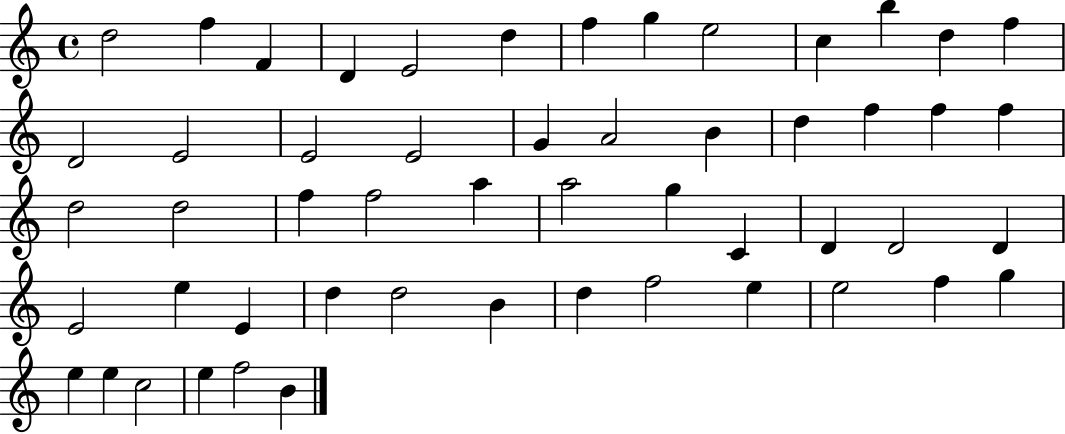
{
  \clef treble
  \time 4/4
  \defaultTimeSignature
  \key c \major
  d''2 f''4 f'4 | d'4 e'2 d''4 | f''4 g''4 e''2 | c''4 b''4 d''4 f''4 | \break d'2 e'2 | e'2 e'2 | g'4 a'2 b'4 | d''4 f''4 f''4 f''4 | \break d''2 d''2 | f''4 f''2 a''4 | a''2 g''4 c'4 | d'4 d'2 d'4 | \break e'2 e''4 e'4 | d''4 d''2 b'4 | d''4 f''2 e''4 | e''2 f''4 g''4 | \break e''4 e''4 c''2 | e''4 f''2 b'4 | \bar "|."
}